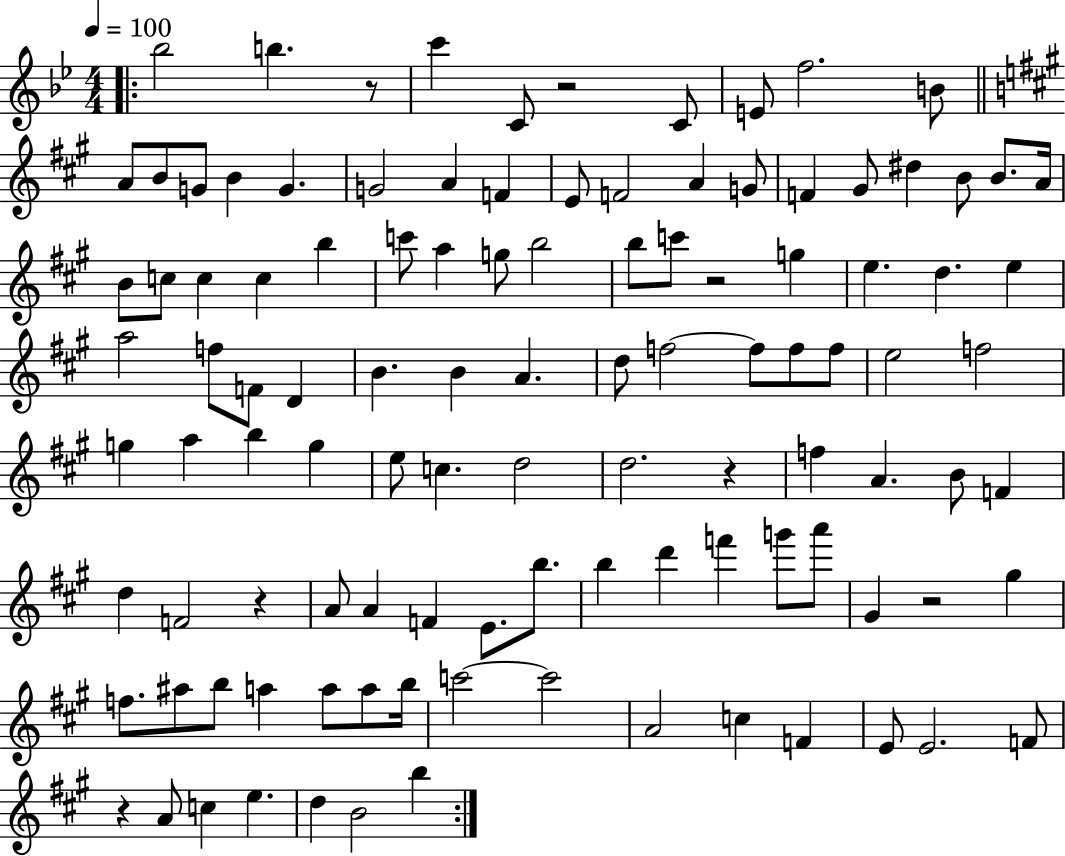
{
  \clef treble
  \numericTimeSignature
  \time 4/4
  \key bes \major
  \tempo 4 = 100
  \repeat volta 2 { \bar ".|:" bes''2 b''4. r8 | c'''4 c'8 r2 c'8 | e'8 f''2. b'8 | \bar "||" \break \key a \major a'8 b'8 g'8 b'4 g'4. | g'2 a'4 f'4 | e'8 f'2 a'4 g'8 | f'4 gis'8 dis''4 b'8 b'8. a'16 | \break b'8 c''8 c''4 c''4 b''4 | c'''8 a''4 g''8 b''2 | b''8 c'''8 r2 g''4 | e''4. d''4. e''4 | \break a''2 f''8 f'8 d'4 | b'4. b'4 a'4. | d''8 f''2~ f''8 f''8 f''8 | e''2 f''2 | \break g''4 a''4 b''4 g''4 | e''8 c''4. d''2 | d''2. r4 | f''4 a'4. b'8 f'4 | \break d''4 f'2 r4 | a'8 a'4 f'4 e'8. b''8. | b''4 d'''4 f'''4 g'''8 a'''8 | gis'4 r2 gis''4 | \break f''8. ais''8 b''8 a''4 a''8 a''8 b''16 | c'''2~ c'''2 | a'2 c''4 f'4 | e'8 e'2. f'8 | \break r4 a'8 c''4 e''4. | d''4 b'2 b''4 | }
}